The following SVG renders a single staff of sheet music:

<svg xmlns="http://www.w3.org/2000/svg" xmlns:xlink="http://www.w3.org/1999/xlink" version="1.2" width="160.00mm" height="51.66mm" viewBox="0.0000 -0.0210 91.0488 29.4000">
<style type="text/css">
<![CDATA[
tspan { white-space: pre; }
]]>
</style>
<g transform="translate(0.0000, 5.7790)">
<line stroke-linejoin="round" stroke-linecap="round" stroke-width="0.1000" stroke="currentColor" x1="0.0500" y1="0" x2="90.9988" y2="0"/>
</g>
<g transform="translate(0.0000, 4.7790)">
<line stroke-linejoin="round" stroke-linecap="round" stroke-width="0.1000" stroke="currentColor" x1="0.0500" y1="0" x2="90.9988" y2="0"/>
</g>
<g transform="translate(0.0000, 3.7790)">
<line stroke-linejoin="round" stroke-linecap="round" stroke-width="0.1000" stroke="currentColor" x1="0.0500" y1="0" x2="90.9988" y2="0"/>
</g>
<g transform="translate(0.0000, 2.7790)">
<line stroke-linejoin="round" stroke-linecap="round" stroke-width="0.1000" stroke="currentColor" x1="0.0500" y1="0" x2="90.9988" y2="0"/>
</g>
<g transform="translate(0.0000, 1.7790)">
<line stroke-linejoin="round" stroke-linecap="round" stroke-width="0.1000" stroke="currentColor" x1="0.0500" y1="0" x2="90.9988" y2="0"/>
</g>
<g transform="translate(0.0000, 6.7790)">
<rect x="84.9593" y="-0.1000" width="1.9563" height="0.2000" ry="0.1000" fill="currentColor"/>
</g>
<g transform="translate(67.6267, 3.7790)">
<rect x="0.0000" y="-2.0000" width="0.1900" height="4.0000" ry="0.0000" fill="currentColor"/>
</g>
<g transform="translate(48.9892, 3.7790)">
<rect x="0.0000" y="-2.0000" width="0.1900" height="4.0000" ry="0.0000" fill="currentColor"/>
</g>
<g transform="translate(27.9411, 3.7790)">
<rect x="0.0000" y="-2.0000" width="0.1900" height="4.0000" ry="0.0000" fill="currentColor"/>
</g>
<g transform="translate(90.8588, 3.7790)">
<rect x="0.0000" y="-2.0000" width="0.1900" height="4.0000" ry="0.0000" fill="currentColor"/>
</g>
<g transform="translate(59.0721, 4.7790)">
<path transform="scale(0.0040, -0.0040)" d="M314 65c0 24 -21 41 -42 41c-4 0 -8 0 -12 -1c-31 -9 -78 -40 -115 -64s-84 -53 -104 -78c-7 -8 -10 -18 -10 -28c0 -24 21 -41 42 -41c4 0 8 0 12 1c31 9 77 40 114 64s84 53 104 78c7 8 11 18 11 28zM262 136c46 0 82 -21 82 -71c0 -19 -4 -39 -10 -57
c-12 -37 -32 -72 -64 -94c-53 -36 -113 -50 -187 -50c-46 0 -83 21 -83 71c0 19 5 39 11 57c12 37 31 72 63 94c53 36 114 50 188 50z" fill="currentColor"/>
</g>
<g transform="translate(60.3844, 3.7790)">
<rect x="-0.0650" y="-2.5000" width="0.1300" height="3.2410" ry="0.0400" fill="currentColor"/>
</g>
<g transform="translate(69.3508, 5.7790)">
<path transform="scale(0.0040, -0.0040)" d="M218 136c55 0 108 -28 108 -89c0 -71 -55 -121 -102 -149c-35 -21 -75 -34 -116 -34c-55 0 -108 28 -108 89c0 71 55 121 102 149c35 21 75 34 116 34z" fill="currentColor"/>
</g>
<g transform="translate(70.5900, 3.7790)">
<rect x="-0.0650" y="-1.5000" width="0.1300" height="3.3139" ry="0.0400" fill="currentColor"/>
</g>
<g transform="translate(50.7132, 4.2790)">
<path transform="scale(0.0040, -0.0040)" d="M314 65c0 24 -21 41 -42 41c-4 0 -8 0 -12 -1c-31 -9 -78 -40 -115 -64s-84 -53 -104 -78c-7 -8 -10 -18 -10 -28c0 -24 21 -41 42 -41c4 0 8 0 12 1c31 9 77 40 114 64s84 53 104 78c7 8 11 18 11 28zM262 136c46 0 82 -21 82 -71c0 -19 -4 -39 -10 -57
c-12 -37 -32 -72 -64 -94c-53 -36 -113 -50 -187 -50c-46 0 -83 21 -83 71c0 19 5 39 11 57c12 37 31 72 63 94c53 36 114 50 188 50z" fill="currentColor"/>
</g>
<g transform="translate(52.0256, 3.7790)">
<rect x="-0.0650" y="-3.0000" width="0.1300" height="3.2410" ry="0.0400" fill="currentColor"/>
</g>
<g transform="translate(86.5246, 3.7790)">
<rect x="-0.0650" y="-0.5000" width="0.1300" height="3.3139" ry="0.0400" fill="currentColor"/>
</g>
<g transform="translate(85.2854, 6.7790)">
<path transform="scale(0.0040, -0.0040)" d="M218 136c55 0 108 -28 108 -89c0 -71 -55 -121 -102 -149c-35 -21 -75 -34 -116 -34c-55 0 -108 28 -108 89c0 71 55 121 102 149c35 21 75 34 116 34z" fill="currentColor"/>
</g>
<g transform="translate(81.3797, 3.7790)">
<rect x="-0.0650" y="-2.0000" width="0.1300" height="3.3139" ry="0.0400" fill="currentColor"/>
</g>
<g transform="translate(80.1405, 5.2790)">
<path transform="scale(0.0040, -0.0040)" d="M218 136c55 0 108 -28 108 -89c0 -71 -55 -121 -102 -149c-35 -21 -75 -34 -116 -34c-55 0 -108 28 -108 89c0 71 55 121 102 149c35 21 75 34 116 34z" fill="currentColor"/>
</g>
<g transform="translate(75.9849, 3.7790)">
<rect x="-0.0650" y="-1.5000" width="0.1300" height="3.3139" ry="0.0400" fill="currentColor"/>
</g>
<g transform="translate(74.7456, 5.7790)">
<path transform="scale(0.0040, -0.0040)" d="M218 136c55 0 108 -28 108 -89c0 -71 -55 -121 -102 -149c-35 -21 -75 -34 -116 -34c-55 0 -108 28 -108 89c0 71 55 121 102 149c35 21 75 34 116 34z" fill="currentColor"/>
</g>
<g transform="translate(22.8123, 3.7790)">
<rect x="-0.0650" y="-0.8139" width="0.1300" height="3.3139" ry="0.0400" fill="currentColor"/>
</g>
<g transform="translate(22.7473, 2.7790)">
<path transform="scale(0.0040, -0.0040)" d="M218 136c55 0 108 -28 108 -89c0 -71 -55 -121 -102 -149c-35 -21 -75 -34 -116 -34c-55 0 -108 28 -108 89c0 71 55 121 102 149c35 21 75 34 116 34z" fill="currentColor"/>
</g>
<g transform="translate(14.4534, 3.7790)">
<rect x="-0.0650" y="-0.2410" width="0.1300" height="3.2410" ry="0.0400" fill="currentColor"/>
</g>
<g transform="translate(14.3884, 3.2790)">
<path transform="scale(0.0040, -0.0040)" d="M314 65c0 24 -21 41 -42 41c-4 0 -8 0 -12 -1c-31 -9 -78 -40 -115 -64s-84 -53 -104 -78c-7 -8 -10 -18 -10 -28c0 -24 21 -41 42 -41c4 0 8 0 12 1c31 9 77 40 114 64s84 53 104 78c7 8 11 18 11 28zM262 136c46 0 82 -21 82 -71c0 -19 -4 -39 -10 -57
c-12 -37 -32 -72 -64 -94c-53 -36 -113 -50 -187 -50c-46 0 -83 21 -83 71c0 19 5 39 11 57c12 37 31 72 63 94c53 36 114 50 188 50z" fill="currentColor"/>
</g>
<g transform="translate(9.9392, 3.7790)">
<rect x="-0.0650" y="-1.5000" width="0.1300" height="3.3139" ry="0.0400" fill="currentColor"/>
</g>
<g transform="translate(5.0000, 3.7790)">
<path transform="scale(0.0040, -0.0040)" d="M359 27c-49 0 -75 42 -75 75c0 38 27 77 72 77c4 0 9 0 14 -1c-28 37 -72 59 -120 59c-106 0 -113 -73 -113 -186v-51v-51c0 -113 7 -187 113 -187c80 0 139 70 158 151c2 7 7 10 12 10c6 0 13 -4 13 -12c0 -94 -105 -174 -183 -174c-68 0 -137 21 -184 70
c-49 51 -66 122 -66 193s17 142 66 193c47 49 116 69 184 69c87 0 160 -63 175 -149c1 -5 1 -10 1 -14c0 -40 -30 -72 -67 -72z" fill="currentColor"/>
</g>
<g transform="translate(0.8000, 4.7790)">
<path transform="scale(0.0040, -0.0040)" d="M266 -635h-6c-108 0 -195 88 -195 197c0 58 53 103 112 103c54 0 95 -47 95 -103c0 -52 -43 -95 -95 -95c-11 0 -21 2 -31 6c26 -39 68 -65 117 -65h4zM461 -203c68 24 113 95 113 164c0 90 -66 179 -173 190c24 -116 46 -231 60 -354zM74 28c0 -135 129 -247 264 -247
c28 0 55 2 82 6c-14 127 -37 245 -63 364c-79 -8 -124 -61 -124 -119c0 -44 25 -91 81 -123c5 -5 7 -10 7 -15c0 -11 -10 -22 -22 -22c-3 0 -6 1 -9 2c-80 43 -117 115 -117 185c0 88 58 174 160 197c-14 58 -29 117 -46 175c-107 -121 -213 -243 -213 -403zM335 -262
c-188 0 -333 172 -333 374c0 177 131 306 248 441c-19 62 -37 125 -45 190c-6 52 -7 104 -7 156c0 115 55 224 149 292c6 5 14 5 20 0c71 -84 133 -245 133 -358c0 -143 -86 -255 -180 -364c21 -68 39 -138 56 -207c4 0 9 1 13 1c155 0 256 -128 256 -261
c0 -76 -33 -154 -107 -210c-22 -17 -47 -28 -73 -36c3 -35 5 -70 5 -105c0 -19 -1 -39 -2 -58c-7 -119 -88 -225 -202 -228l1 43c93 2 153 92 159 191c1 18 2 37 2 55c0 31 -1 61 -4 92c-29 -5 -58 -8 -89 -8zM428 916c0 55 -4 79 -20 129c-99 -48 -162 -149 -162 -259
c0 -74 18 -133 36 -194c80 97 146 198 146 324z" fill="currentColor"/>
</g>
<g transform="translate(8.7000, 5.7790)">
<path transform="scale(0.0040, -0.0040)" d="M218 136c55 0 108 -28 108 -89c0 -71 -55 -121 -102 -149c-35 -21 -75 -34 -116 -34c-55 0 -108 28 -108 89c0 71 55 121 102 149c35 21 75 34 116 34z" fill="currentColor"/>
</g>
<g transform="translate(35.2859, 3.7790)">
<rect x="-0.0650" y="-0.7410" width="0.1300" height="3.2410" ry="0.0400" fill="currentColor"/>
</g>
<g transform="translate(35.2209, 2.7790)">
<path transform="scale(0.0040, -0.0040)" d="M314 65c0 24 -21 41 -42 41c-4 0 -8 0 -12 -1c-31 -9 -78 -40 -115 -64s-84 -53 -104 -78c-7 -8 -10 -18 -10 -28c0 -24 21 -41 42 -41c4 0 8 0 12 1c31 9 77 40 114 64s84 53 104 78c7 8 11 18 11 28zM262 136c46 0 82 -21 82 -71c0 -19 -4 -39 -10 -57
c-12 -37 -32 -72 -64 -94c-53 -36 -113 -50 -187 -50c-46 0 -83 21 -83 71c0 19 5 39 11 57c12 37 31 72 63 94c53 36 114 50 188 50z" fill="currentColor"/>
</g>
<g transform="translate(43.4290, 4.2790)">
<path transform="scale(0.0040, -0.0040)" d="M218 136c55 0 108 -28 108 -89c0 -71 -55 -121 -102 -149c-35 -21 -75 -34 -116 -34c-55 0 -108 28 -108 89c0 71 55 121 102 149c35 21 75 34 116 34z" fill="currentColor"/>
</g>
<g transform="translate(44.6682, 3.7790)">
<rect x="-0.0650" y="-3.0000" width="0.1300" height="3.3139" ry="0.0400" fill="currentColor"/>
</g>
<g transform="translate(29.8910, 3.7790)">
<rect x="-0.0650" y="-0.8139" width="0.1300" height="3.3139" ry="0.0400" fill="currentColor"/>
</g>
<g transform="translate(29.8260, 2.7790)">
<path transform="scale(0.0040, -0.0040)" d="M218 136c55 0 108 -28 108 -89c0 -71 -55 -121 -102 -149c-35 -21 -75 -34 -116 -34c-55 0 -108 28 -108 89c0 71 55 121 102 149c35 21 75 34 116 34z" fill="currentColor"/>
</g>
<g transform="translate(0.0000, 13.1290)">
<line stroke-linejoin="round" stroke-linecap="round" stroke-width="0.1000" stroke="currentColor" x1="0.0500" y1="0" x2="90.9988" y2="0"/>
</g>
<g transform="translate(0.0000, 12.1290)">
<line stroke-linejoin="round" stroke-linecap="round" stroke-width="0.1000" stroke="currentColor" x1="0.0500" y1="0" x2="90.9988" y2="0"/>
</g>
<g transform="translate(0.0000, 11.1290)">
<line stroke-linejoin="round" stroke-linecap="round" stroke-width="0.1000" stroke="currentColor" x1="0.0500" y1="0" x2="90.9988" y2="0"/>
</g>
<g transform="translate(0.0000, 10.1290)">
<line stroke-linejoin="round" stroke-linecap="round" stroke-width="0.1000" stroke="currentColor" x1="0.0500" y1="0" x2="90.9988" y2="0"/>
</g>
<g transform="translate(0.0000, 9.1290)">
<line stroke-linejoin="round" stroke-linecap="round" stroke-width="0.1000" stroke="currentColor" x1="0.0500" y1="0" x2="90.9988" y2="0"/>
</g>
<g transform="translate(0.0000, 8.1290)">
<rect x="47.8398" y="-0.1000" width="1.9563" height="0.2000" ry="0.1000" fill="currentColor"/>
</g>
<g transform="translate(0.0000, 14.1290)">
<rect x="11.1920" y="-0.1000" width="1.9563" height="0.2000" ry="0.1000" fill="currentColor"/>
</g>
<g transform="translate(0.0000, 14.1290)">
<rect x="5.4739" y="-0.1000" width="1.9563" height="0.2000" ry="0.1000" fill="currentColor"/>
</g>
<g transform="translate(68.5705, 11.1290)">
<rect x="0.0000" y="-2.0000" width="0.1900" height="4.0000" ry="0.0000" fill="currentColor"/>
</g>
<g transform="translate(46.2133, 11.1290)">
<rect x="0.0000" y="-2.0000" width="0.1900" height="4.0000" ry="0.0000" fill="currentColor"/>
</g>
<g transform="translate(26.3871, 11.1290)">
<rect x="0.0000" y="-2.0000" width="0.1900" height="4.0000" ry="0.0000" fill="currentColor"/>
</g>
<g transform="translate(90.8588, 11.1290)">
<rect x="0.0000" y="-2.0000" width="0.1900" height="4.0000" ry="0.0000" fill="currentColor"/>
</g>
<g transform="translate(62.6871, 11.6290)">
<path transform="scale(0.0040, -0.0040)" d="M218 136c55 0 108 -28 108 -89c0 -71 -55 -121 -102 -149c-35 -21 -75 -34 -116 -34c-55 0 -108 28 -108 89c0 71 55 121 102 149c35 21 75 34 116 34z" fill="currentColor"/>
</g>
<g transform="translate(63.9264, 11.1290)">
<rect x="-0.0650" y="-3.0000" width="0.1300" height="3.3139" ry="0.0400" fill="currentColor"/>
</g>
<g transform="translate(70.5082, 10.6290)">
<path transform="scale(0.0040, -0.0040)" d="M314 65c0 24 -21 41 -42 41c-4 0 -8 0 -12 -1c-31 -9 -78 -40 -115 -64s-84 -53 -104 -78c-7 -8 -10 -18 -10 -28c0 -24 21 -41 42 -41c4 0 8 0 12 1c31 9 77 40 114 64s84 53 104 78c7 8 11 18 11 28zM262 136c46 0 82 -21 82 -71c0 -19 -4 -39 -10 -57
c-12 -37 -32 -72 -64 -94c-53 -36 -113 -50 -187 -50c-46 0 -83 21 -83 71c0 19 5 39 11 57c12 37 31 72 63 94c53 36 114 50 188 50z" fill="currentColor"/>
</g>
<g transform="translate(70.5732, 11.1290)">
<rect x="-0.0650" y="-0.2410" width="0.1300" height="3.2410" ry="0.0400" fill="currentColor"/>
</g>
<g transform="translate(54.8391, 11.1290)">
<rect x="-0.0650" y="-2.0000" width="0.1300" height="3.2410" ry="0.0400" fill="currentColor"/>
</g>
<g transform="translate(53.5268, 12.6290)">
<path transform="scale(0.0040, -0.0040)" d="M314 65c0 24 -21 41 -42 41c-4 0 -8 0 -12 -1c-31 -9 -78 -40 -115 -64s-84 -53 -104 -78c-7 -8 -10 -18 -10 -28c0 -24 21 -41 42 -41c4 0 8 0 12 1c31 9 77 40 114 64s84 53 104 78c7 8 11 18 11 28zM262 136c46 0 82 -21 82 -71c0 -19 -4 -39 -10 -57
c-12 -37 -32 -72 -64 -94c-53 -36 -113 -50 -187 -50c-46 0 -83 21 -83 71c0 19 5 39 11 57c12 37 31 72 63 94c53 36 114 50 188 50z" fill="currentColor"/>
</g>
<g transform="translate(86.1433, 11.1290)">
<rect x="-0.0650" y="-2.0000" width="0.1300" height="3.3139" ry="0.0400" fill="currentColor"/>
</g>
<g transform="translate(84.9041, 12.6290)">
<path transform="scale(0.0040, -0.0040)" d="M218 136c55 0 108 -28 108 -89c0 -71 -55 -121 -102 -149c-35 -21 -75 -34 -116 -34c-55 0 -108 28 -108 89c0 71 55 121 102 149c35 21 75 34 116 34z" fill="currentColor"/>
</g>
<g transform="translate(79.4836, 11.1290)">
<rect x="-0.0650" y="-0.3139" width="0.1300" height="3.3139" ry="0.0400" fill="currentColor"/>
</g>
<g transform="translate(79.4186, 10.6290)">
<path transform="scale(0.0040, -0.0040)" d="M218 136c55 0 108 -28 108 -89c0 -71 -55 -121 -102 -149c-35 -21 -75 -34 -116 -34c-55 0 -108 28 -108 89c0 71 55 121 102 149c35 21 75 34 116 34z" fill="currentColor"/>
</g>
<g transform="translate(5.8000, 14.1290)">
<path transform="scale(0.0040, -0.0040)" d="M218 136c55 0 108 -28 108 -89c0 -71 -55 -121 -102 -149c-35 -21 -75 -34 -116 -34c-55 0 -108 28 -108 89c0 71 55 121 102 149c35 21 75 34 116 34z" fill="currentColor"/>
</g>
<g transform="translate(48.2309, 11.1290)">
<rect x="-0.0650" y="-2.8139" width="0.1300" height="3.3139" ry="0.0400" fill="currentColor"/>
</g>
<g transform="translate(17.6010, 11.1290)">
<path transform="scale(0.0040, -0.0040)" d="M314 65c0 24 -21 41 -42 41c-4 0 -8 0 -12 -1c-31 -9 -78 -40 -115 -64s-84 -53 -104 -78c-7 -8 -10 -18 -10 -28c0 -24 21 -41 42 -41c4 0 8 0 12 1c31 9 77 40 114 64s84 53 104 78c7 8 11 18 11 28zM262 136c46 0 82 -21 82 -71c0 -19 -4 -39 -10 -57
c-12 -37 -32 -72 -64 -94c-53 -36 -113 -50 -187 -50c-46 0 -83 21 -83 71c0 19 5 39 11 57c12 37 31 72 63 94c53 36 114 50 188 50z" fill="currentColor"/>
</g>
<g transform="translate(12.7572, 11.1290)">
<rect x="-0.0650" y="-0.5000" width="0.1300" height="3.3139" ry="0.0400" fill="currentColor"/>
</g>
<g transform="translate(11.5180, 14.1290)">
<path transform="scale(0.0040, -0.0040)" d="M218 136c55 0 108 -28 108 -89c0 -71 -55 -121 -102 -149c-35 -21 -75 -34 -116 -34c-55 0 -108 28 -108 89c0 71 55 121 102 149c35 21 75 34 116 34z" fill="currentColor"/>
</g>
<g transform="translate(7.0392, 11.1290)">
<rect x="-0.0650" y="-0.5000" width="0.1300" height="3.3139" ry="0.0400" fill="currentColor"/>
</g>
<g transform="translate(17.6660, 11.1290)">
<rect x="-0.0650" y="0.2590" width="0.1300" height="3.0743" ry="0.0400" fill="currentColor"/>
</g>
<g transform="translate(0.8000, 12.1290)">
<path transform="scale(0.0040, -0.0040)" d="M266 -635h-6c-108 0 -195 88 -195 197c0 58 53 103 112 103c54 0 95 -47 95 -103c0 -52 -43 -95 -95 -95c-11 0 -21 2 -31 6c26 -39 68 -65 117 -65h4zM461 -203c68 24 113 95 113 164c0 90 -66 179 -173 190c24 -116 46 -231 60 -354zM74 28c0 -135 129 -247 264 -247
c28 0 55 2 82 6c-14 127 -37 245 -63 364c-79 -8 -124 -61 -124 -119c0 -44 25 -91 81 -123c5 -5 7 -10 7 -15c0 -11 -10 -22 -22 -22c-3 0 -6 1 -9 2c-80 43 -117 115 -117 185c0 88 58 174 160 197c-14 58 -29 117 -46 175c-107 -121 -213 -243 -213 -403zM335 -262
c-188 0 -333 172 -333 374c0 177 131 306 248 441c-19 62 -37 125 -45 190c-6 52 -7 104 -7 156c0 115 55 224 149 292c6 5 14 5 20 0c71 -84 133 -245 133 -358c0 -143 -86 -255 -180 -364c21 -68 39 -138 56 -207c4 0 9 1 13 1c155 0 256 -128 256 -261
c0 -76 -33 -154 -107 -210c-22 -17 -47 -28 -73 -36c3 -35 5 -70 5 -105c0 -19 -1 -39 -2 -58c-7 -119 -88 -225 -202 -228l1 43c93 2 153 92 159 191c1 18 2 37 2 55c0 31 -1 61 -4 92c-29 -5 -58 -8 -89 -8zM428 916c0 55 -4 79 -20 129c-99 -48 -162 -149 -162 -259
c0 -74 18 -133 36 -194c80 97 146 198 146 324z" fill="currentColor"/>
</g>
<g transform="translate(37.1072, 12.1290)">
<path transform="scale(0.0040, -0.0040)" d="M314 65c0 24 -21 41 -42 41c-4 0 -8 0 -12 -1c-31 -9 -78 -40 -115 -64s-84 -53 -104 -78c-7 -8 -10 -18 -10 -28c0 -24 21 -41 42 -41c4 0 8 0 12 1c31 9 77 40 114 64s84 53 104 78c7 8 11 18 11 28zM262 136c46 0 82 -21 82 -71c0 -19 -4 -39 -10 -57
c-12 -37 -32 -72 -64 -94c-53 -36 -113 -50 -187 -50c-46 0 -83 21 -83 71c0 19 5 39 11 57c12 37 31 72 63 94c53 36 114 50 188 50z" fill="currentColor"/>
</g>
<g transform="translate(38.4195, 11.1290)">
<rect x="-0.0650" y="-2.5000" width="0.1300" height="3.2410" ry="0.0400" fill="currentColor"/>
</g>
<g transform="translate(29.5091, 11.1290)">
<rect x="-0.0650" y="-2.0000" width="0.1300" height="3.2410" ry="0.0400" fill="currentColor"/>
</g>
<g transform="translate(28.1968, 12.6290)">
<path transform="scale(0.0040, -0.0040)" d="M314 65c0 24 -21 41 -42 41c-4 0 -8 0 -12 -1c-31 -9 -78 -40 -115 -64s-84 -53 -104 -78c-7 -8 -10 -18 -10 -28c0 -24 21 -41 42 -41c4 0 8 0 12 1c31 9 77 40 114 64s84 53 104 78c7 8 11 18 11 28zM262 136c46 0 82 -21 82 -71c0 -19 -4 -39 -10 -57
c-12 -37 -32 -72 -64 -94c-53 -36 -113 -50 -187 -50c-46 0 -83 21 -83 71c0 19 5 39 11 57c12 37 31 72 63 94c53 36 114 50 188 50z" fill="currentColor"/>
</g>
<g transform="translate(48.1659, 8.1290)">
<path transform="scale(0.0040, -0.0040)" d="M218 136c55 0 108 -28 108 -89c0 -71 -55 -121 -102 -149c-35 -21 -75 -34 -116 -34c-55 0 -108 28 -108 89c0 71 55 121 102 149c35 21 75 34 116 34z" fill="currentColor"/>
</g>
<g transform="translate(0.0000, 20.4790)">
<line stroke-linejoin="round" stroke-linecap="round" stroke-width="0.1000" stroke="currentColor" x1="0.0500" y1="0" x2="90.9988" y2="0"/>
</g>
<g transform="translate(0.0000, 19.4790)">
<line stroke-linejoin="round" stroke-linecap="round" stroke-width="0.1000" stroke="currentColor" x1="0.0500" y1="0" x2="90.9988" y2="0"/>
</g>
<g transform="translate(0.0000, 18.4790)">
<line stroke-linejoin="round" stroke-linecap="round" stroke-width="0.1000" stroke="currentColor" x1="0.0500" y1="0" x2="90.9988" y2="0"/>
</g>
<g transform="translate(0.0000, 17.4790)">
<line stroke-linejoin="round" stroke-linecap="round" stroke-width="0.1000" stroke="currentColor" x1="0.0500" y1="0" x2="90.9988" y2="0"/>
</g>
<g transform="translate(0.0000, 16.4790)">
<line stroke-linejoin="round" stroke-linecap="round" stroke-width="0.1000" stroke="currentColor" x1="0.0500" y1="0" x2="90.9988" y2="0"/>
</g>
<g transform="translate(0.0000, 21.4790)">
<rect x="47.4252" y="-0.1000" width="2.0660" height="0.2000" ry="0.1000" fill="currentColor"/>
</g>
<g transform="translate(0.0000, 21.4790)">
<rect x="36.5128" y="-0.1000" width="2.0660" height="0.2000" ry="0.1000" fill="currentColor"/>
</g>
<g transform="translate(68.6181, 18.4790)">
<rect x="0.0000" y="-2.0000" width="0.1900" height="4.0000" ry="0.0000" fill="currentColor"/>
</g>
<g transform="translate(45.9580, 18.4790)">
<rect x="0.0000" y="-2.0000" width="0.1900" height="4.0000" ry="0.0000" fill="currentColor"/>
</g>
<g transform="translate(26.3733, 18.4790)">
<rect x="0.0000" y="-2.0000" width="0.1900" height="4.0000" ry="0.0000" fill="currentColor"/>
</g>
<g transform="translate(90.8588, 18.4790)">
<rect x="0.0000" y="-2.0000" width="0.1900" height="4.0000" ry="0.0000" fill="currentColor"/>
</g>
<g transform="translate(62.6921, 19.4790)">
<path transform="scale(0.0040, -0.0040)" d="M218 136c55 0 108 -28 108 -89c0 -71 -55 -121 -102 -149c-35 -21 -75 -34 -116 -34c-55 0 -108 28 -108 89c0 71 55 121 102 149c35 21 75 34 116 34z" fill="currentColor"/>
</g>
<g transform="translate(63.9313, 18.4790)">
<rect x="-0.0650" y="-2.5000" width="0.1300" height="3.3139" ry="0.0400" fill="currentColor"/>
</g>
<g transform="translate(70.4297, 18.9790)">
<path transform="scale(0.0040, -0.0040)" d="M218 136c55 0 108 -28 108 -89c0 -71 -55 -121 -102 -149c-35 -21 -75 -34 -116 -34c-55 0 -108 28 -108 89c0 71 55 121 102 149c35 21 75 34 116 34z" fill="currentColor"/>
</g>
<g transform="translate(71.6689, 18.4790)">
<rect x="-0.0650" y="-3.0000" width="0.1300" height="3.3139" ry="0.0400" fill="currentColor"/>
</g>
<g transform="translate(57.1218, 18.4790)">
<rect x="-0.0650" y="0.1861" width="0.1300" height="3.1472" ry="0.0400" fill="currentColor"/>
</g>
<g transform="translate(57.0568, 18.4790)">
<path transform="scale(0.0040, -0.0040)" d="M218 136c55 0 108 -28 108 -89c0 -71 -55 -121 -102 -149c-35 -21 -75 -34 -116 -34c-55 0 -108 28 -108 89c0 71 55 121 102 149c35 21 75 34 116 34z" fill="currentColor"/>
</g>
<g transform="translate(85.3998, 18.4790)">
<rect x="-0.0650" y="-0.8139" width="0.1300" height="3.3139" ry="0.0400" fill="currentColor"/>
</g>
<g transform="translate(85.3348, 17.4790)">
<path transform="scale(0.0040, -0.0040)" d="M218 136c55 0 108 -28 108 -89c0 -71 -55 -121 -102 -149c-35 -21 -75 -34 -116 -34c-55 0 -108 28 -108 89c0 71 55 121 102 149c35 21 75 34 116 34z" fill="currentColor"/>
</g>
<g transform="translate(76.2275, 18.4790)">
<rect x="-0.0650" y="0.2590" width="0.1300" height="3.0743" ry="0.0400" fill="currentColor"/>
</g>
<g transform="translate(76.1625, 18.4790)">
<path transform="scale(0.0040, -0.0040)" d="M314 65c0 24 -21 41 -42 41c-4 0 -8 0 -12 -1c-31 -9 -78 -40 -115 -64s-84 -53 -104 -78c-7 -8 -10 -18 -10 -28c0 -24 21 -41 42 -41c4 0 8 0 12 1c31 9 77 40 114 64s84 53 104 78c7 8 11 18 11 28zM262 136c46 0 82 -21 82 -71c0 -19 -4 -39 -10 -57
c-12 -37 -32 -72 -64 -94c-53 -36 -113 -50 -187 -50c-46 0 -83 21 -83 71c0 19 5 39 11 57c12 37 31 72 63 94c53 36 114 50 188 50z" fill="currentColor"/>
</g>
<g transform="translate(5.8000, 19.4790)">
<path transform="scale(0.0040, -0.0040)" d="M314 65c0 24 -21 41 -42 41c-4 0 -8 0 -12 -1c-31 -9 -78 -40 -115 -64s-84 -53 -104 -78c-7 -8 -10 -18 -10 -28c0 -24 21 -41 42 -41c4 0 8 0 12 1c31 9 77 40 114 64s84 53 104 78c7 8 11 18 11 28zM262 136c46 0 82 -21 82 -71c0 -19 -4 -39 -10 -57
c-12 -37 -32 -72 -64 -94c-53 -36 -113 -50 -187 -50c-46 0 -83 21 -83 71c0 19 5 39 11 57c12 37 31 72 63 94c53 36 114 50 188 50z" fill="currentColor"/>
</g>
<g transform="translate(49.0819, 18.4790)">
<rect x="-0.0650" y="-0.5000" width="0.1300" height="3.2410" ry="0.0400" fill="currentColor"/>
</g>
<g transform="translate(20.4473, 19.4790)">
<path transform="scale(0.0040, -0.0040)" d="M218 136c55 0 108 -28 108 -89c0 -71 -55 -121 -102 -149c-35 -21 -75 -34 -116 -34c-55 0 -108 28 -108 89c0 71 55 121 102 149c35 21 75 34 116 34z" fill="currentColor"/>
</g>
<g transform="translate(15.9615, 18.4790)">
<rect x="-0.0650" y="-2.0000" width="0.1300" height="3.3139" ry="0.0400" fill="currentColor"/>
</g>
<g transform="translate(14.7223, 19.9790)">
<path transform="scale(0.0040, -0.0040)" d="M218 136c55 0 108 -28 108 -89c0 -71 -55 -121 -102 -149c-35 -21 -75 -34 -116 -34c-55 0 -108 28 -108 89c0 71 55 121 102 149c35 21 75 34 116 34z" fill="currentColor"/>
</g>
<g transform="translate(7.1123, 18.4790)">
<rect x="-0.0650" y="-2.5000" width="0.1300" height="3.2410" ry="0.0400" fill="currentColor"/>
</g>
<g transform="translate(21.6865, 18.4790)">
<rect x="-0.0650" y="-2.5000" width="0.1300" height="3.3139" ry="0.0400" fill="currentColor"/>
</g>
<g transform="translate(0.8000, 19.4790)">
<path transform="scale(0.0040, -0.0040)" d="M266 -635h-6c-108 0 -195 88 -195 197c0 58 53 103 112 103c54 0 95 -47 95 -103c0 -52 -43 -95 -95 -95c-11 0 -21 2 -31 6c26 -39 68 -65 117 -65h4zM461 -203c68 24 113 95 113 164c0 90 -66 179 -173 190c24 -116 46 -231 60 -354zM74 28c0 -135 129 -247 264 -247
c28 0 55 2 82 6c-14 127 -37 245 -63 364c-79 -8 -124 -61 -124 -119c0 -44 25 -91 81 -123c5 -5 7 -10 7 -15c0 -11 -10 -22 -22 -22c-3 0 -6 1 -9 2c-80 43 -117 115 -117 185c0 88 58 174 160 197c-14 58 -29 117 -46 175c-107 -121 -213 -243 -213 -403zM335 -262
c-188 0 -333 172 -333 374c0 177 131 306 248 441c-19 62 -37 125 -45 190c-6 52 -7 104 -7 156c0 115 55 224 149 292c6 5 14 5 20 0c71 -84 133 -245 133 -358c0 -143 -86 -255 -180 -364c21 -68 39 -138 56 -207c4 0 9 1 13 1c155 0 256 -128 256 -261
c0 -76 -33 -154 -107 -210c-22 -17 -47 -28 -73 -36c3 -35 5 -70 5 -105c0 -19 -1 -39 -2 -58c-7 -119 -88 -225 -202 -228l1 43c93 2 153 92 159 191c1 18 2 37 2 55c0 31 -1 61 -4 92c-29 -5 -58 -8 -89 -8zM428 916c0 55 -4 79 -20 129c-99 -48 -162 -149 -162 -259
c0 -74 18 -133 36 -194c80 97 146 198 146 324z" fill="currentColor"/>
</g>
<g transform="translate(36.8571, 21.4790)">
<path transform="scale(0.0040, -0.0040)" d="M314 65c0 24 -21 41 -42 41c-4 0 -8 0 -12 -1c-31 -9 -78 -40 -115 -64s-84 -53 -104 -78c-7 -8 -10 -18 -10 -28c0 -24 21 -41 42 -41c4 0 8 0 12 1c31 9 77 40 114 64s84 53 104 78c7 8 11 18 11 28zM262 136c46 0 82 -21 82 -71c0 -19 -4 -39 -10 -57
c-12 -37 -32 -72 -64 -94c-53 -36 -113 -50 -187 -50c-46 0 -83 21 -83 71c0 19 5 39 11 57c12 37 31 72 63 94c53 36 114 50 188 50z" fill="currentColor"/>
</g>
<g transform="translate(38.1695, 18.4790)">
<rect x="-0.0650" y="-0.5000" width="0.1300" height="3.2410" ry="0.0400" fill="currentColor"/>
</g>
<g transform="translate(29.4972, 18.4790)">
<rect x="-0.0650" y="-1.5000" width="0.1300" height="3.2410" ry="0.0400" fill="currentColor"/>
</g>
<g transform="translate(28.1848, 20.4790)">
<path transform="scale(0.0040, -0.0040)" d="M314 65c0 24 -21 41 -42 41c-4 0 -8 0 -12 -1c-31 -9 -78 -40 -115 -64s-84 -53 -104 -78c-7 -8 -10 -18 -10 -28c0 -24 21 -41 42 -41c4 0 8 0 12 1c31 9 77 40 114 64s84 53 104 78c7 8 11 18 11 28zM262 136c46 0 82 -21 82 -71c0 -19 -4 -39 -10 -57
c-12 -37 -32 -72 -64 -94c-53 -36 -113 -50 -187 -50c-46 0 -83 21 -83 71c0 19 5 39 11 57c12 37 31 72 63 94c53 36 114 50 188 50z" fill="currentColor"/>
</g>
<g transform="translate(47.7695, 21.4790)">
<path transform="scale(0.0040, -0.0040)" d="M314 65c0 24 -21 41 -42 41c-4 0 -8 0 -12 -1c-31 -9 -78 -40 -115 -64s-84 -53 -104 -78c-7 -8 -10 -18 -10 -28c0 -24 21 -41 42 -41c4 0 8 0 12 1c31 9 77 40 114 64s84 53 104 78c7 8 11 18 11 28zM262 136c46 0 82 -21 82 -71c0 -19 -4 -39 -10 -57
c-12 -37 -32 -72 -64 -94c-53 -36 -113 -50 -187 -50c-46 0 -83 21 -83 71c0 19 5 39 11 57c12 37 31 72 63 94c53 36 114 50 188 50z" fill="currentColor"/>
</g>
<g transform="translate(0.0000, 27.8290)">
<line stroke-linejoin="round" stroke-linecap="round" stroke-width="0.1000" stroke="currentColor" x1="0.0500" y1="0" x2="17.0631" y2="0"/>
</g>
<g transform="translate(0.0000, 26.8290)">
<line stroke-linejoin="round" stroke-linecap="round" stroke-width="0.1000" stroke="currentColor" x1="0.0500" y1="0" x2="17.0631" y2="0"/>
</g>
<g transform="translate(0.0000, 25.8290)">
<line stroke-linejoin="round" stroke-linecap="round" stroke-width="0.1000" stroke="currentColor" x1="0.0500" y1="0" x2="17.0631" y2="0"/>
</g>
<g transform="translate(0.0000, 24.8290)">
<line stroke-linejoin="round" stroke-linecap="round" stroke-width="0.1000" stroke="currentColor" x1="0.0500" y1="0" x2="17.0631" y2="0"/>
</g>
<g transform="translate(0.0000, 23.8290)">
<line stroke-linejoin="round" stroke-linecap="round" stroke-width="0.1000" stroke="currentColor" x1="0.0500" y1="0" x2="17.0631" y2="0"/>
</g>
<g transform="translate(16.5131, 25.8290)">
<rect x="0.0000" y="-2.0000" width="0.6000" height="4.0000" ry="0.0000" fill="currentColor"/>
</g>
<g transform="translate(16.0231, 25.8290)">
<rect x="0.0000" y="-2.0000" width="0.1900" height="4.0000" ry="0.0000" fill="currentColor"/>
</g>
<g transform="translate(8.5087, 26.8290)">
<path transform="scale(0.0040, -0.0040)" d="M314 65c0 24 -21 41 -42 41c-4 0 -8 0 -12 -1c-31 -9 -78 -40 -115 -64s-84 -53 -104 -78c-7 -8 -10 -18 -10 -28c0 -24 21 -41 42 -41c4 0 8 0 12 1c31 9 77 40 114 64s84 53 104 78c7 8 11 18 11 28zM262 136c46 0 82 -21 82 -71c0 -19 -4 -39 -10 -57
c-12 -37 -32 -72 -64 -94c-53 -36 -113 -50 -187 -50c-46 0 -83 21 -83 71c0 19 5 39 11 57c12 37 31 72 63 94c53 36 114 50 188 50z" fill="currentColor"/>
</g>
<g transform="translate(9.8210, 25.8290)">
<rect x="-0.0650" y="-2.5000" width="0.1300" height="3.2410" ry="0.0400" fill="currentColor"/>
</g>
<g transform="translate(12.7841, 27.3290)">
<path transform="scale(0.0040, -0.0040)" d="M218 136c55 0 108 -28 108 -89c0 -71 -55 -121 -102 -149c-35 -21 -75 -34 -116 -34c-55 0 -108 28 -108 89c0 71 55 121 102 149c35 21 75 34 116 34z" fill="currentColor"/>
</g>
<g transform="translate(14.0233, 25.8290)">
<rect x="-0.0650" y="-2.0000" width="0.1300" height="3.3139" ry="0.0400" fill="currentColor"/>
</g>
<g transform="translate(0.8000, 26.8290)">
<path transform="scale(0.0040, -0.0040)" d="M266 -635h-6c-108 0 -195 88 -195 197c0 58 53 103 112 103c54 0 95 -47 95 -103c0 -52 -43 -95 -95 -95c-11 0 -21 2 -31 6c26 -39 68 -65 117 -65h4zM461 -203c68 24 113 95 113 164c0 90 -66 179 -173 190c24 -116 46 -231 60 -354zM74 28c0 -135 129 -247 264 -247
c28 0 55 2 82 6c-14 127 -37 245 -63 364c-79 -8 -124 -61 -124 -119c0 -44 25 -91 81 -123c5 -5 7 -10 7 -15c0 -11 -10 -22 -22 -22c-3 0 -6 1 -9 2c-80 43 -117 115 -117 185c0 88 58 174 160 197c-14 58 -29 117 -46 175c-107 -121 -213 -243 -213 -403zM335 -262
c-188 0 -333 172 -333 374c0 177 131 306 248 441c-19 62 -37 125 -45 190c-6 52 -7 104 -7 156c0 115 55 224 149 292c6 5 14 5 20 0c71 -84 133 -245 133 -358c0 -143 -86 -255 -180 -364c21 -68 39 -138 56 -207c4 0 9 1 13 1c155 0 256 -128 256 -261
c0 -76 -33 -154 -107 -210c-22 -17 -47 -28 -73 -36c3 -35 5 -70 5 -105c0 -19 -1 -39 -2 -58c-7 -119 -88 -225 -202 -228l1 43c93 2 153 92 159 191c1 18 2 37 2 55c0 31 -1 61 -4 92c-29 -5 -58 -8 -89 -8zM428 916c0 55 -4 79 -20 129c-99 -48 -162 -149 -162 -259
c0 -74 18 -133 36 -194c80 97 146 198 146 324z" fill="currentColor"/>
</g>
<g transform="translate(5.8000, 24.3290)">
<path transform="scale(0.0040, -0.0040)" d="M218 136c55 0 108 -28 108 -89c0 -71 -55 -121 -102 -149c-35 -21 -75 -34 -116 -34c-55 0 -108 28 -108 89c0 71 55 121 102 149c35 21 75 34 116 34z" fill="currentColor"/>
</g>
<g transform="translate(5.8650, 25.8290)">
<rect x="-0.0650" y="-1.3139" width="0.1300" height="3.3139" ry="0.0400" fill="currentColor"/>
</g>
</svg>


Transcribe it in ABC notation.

X:1
T:
M:C
L:1/8
K:C
E2 c4 d2 | d2 d4 A2 | A4 G4 | E2 E2 F2 C2 |
C2 C2 B4 | F4 G4 | a2 F4 A2 | c4 c2 F2 |
G4 F2 G2 | E4 C4 | C4 B2 G2 | A2 B4 d2 |
e2 G4 F2 |]